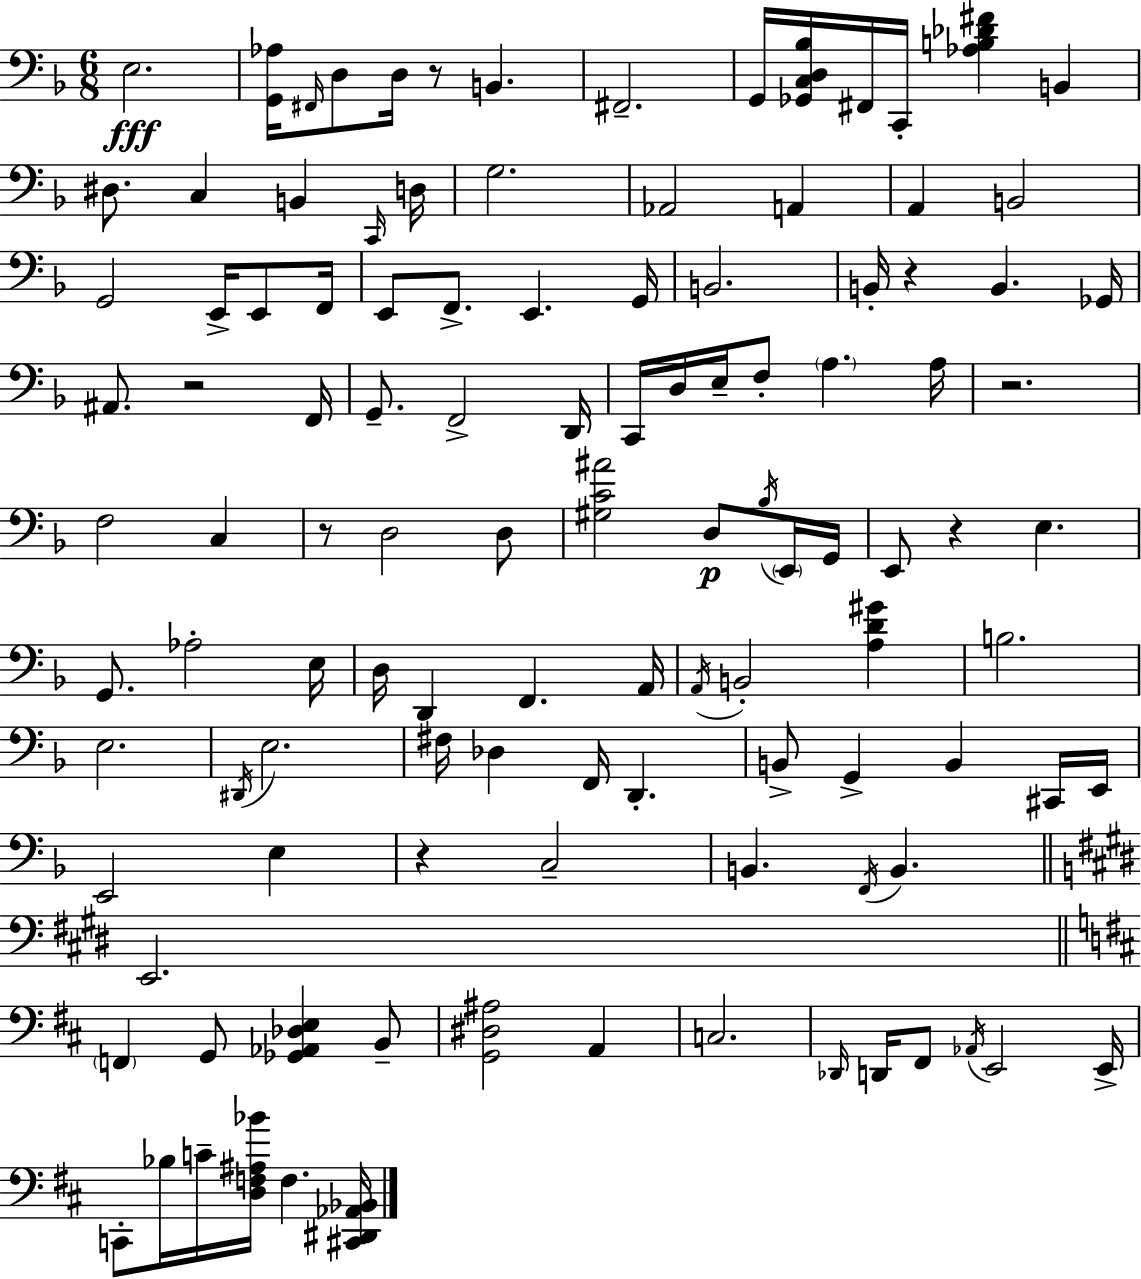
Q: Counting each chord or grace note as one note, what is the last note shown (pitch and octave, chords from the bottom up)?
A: [C#2,D#2,Ab2,Bb2]